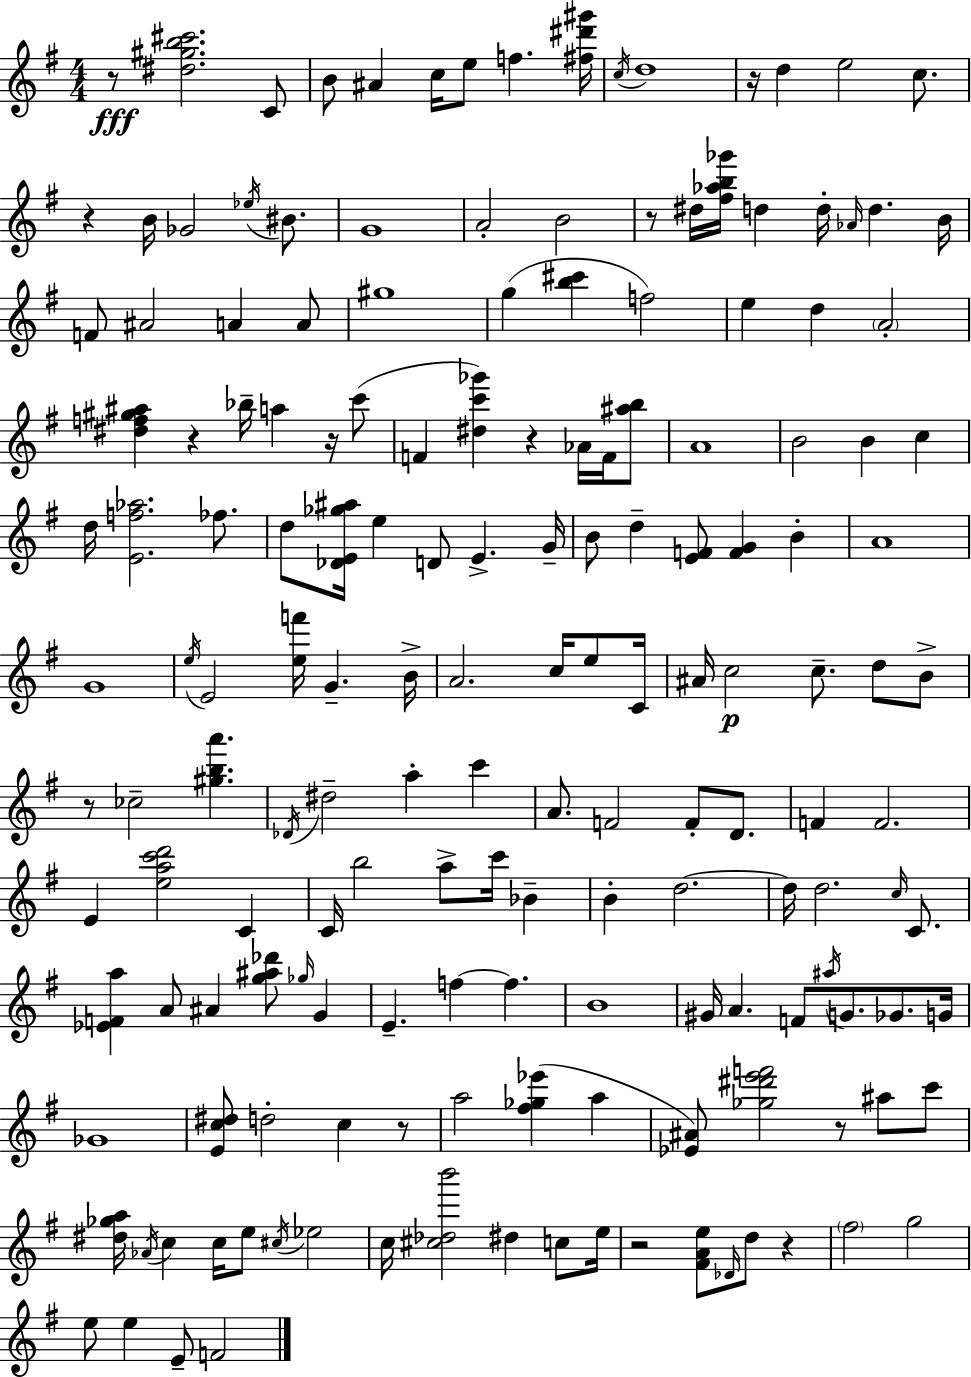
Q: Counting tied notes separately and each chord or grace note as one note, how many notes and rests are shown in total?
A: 168